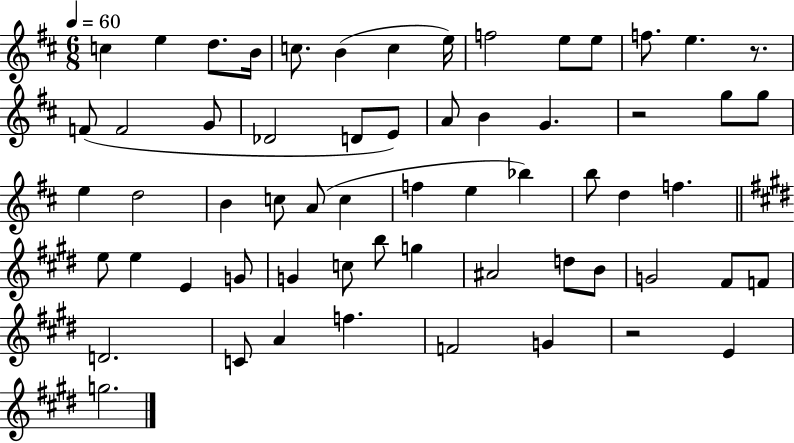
C5/q E5/q D5/e. B4/s C5/e. B4/q C5/q E5/s F5/h E5/e E5/e F5/e. E5/q. R/e. F4/e F4/h G4/e Db4/h D4/e E4/e A4/e B4/q G4/q. R/h G5/e G5/e E5/q D5/h B4/q C5/e A4/e C5/q F5/q E5/q Bb5/q B5/e D5/q F5/q. E5/e E5/q E4/q G4/e G4/q C5/e B5/e G5/q A#4/h D5/e B4/e G4/h F#4/e F4/e D4/h. C4/e A4/q F5/q. F4/h G4/q R/h E4/q G5/h.